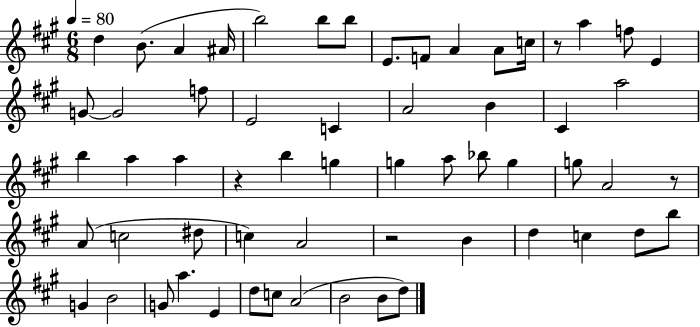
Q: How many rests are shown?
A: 4